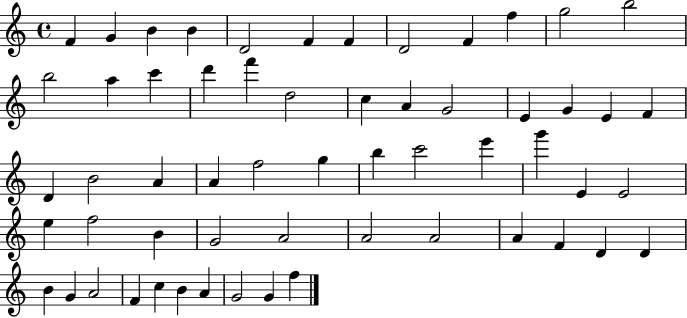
X:1
T:
M:C
L:1/8
K:C
F2 G2 B2 B2 | D4 F2 F2 | D4 F2 f2 | g4 b4 |
b4 a2 c'2 | d'2 f'2 d4 | c2 A2 G4 | E2 G2 E2 F2 |
D2 B4 A2 | A2 f4 g2 | b2 c'4 e'2 | g'2 E2 E4 |
e2 f4 B2 | G4 A4 | A4 A4 | A2 F2 D2 D2 |
B2 G2 A4 | F2 c2 B2 A2 | G4 G2 f2 |]